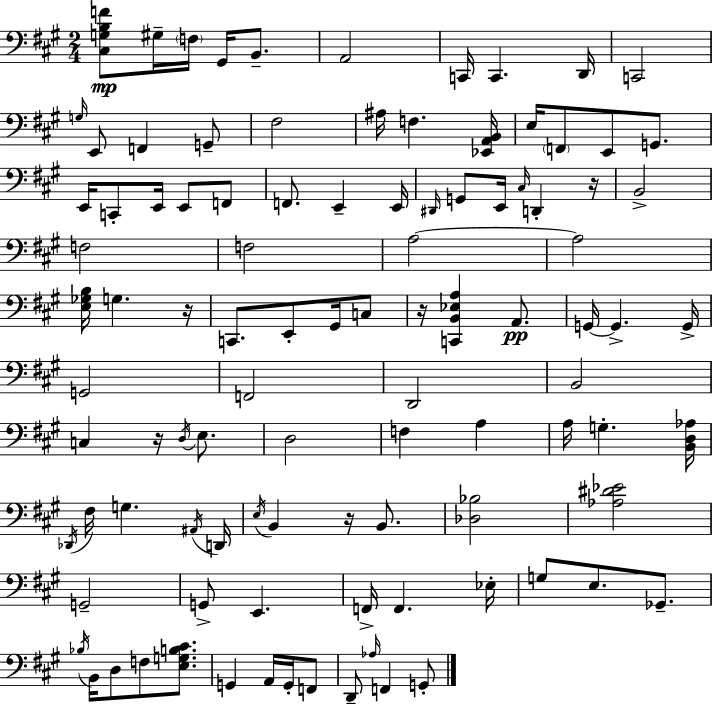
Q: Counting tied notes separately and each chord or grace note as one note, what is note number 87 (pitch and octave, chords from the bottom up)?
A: F3